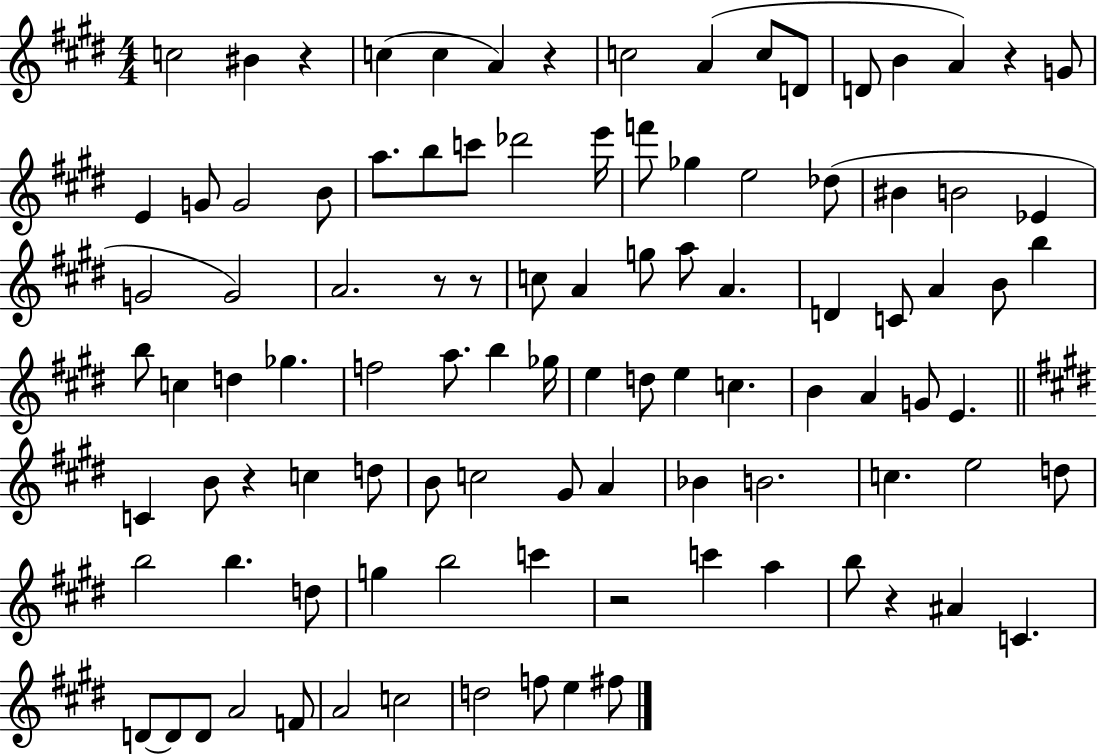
C5/h B#4/q R/q C5/q C5/q A4/q R/q C5/h A4/q C5/e D4/e D4/e B4/q A4/q R/q G4/e E4/q G4/e G4/h B4/e A5/e. B5/e C6/e Db6/h E6/s F6/e Gb5/q E5/h Db5/e B#4/q B4/h Eb4/q G4/h G4/h A4/h. R/e R/e C5/e A4/q G5/e A5/e A4/q. D4/q C4/e A4/q B4/e B5/q B5/e C5/q D5/q Gb5/q. F5/h A5/e. B5/q Gb5/s E5/q D5/e E5/q C5/q. B4/q A4/q G4/e E4/q. C4/q B4/e R/q C5/q D5/e B4/e C5/h G#4/e A4/q Bb4/q B4/h. C5/q. E5/h D5/e B5/h B5/q. D5/e G5/q B5/h C6/q R/h C6/q A5/q B5/e R/q A#4/q C4/q. D4/e D4/e D4/e A4/h F4/e A4/h C5/h D5/h F5/e E5/q F#5/e